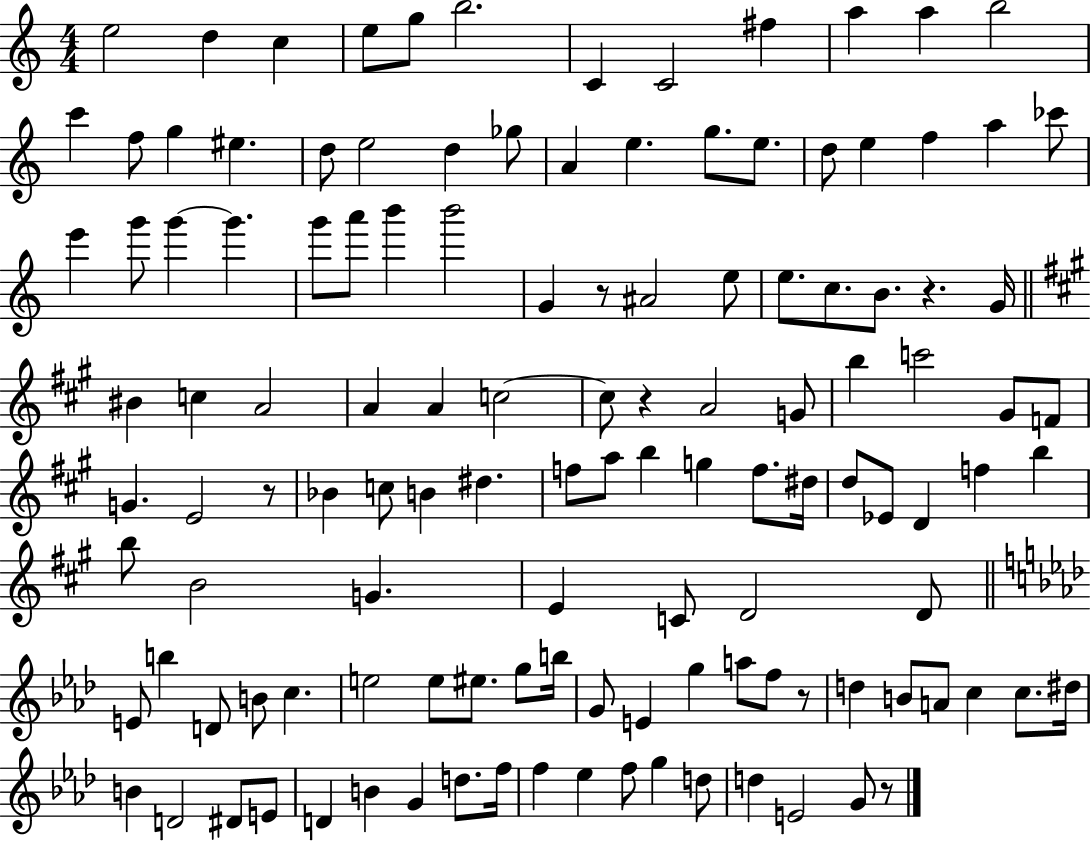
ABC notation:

X:1
T:
M:4/4
L:1/8
K:C
e4 d2 c2 | e g b6 | C2 C4 ^f2 | a2 a2 b4 |
c'2 f g2 ^e3 | d e4 d2 _g | A2 e3 g3/2 e3/2 | d e2 f2 a2 _c' |
e'2 g' g'2- g'3 | g' a' b'2 b'4 | G2 z ^A4 e | e3/2 c3/2 B3/2 z3 G/2 ||
K:A
^B2 =c2 A4 | A2 A2 =c4- | =c z2 A4 =G | b2 =c'4 G =F |
=G3 E4 z | _B2 =c =B2 ^d3 | =f a b2 =g2 =f3/2 ^d/2 | d _E D2 =f2 b2 |
b B4 =G3 | E2 =C D4 D ||
K:Fm
=E =b2 =D =B c3 | =e4 =e ^e3/2 g =b/2 | G =E2 g2 =a f z | =d2 =B =A c2 c3/2 ^d/2 |
=B2 =D4 ^D =E | =D2 =B2 G2 =d3/2 f/2 | f2 e2 f g2 =d | =d2 =E4 G z |]